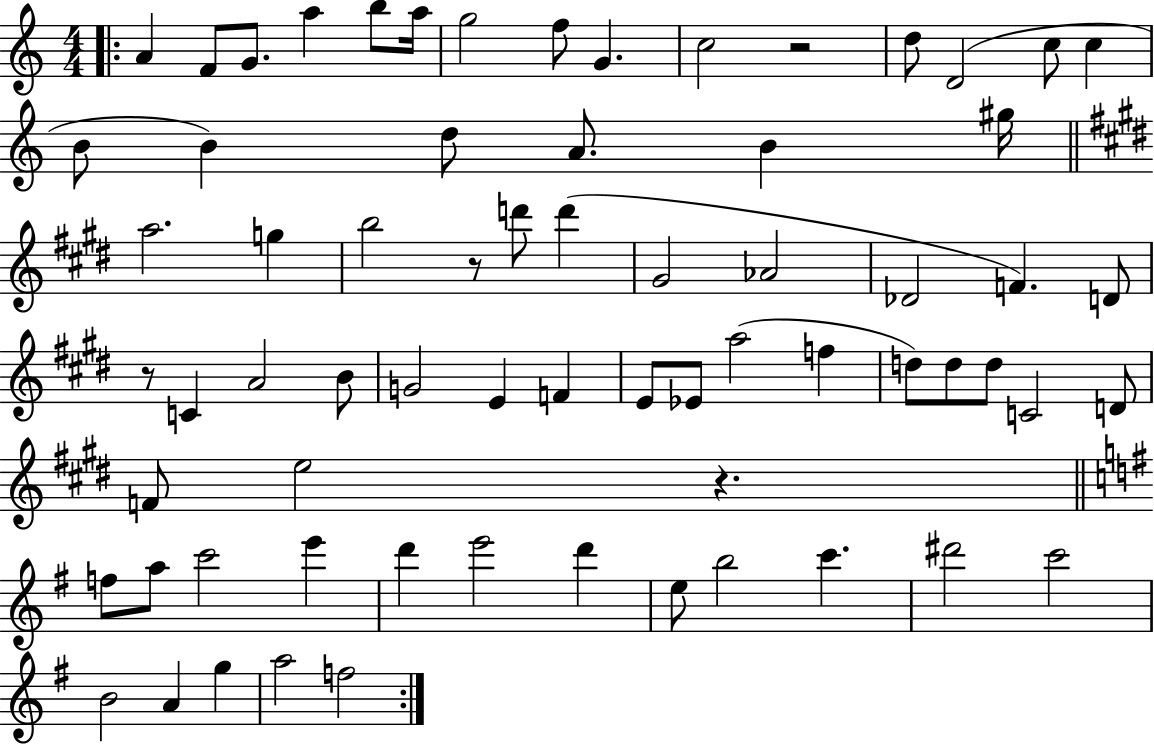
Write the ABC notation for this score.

X:1
T:
M:4/4
L:1/8
K:C
|: A2 F G3/2 a2 b a/2 | g4 f G3 | c4 z4 | d (D4 c c2 |
B B2) d A3/2 B2 ^g/2 ||
K:E
a6 =g2 | b4 z =d' (=d'2 | G4 _A4 | _D4 =F3) =D |
z =C2 A4 B | =G4 E2 =F2 | E _E (a4 =f2 | =d) =d =d =C4 =D |
=F e4 z3 ||
K:G
=f a c'4 e'2 | d'2 e'4 d'2 | e b4 c'3 | ^d'4 c'4 |
B4 A2 g2 | a4 =f4 :|